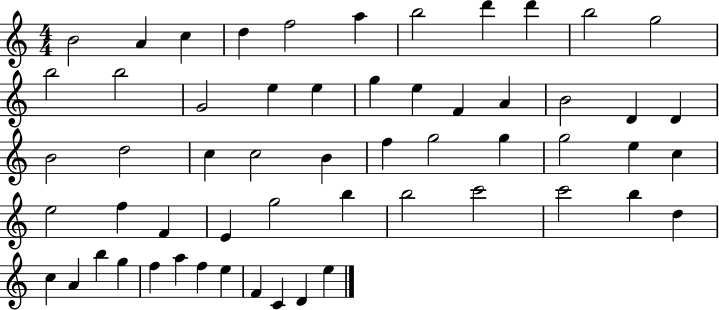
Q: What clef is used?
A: treble